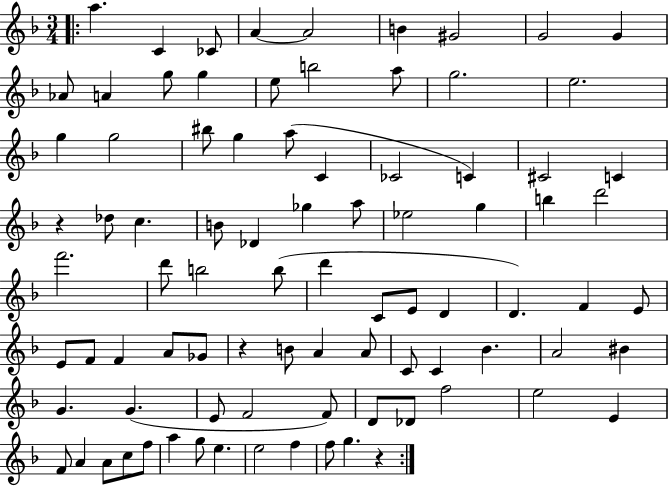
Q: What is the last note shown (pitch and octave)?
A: G5